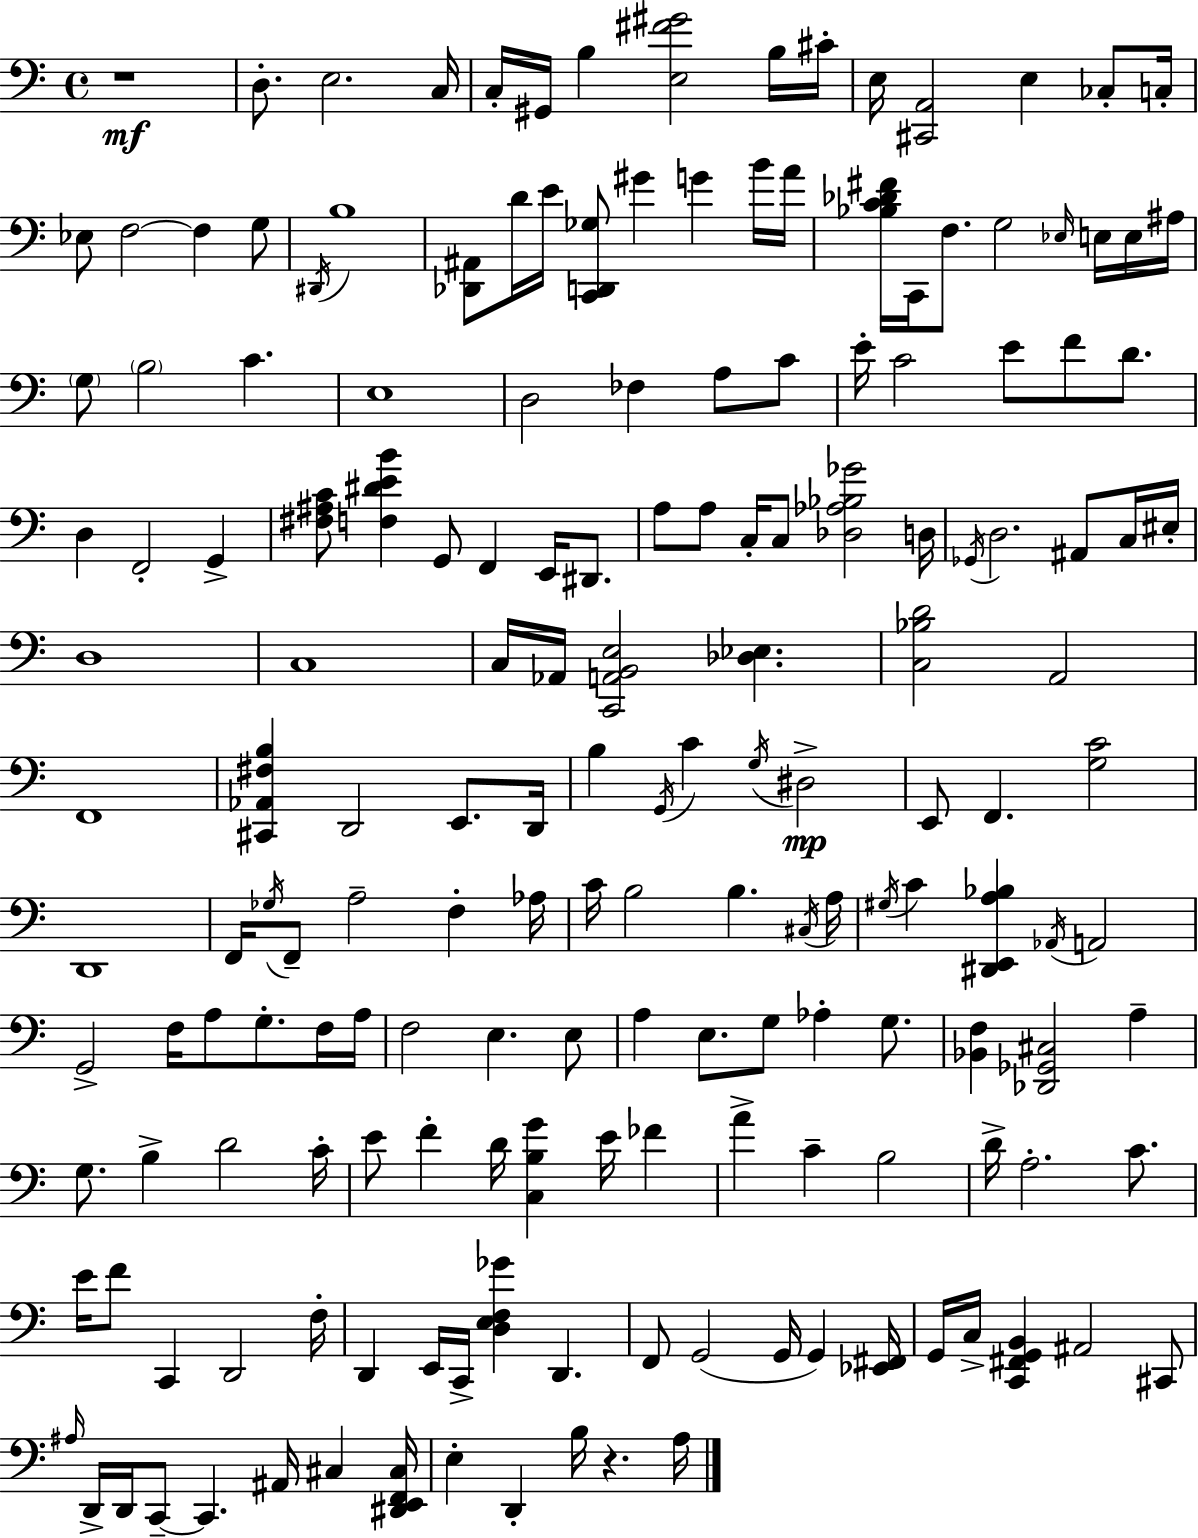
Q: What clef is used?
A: bass